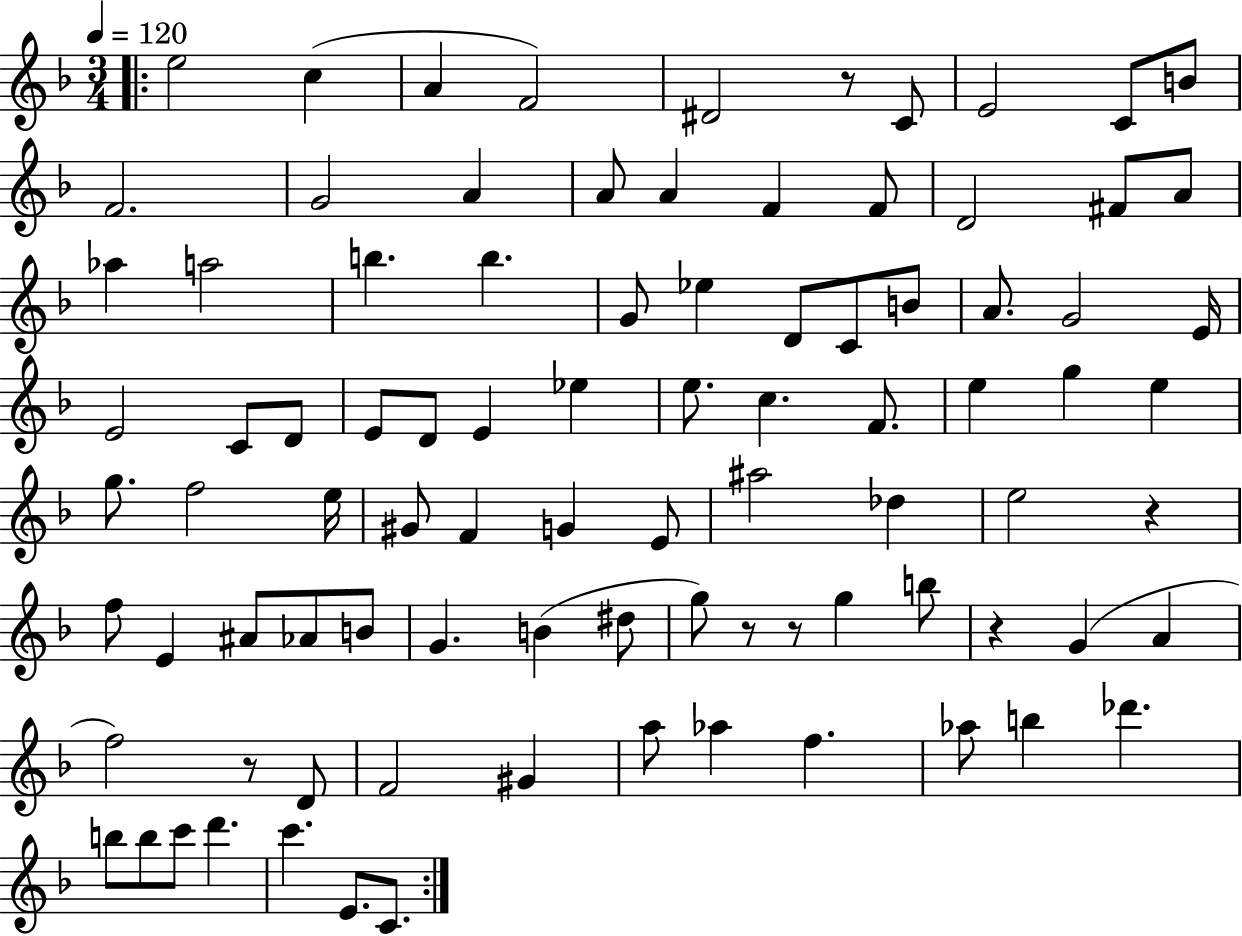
{
  \clef treble
  \numericTimeSignature
  \time 3/4
  \key f \major
  \tempo 4 = 120
  \repeat volta 2 { \bar ".|:" e''2 c''4( | a'4 f'2) | dis'2 r8 c'8 | e'2 c'8 b'8 | \break f'2. | g'2 a'4 | a'8 a'4 f'4 f'8 | d'2 fis'8 a'8 | \break aes''4 a''2 | b''4. b''4. | g'8 ees''4 d'8 c'8 b'8 | a'8. g'2 e'16 | \break e'2 c'8 d'8 | e'8 d'8 e'4 ees''4 | e''8. c''4. f'8. | e''4 g''4 e''4 | \break g''8. f''2 e''16 | gis'8 f'4 g'4 e'8 | ais''2 des''4 | e''2 r4 | \break f''8 e'4 ais'8 aes'8 b'8 | g'4. b'4( dis''8 | g''8) r8 r8 g''4 b''8 | r4 g'4( a'4 | \break f''2) r8 d'8 | f'2 gis'4 | a''8 aes''4 f''4. | aes''8 b''4 des'''4. | \break b''8 b''8 c'''8 d'''4. | c'''4. e'8. c'8. | }
}